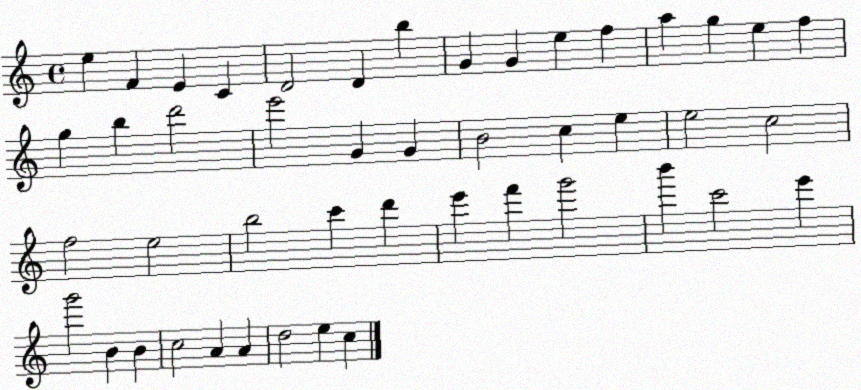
X:1
T:
M:C
L:1/8
K:C
e2 F2 E2 C2 | D4 D2 b2 | G2 G2 e2 f2 | a2 g2 e2 f2 |
g2 b2 d'4 | e'4 G2 G2 | B4 c2 e2 | e4 c4 |
f4 e4 | b4 c'2 d'2 | e'2 f'2 g'4 | b'2 c'4 e'2 |
g'4 B2 B2 | c4 A2 A2 | d4 e2 c2 |]